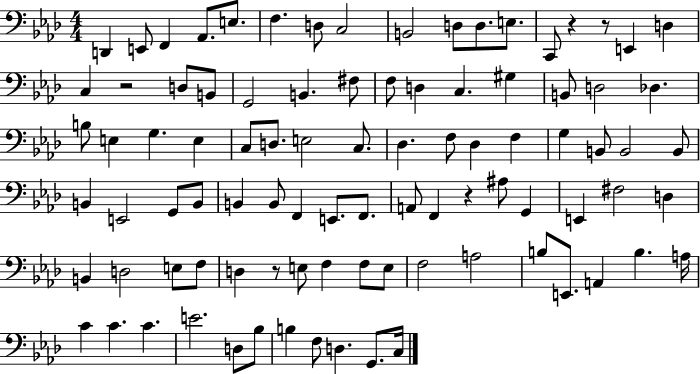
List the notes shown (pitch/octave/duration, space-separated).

D2/q E2/e F2/q Ab2/e. E3/e. F3/q. D3/e C3/h B2/h D3/e D3/e. E3/e. C2/e R/q R/e E2/q D3/q C3/q R/h D3/e B2/e G2/h B2/q. F#3/e F3/e D3/q C3/q. G#3/q B2/e D3/h Db3/q. B3/e E3/q G3/q. E3/q C3/e D3/e. E3/h C3/e. Db3/q. F3/e Db3/q F3/q G3/q B2/e B2/h B2/e B2/q E2/h G2/e B2/e B2/q B2/e F2/q E2/e. F2/e. A2/e F2/q R/q A#3/e G2/q E2/q F#3/h D3/q B2/q D3/h E3/e F3/e D3/q R/e E3/e F3/q F3/e E3/e F3/h A3/h B3/e E2/e. A2/q B3/q. A3/s C4/q C4/q. C4/q. E4/h. D3/e Bb3/e B3/q F3/e D3/q. G2/e. C3/s